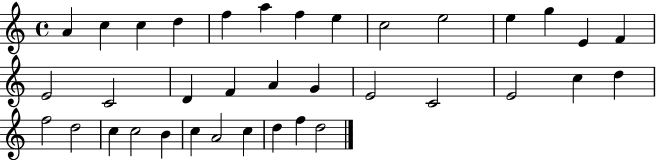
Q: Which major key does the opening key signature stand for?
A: C major